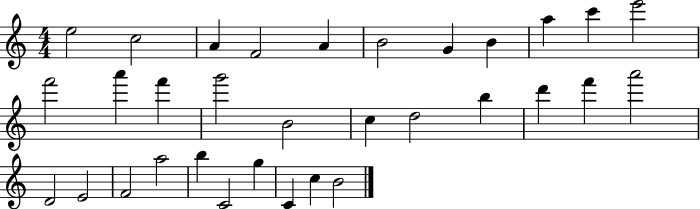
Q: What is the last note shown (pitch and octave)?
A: B4